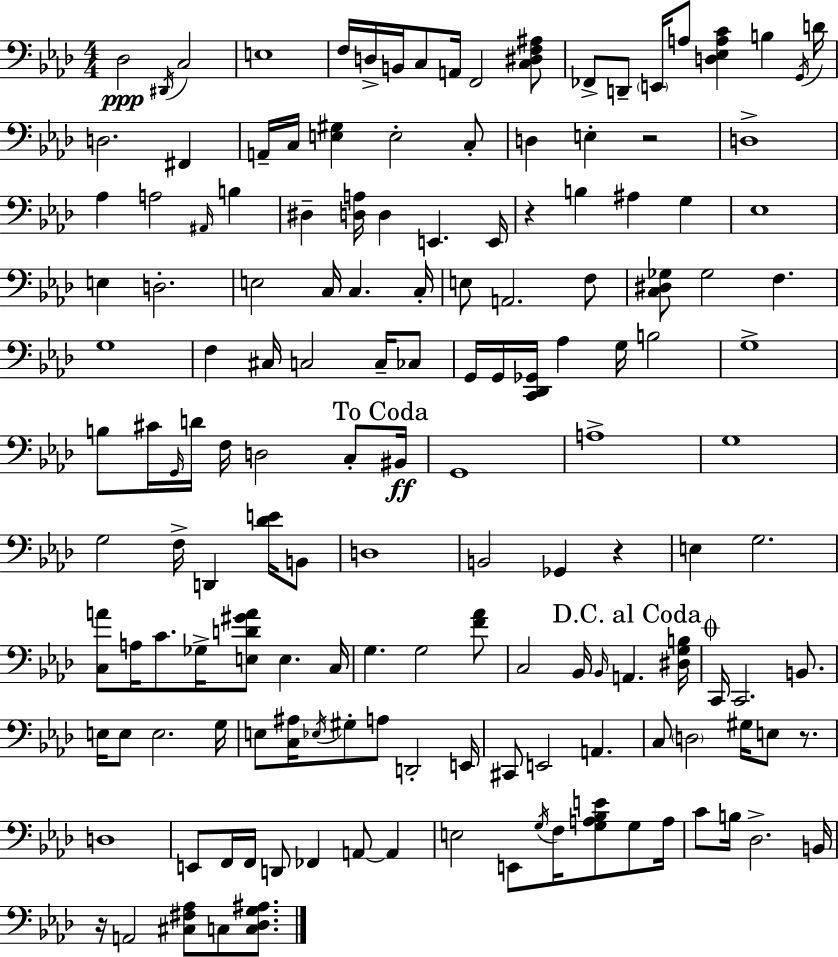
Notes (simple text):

Db3/h {D#2/s} C3/h E3/w F3/s D3/s B2/s C3/e A2/s F2/h [C3,D#3,F3,A#3]/e Fb2/e D2/e E2/s A3/e [D3,Eb3,A3,C4]/q B3/q {G2/s} D4/s D3/h. F#2/q A2/s C3/s [E3,G#3]/q E3/h C3/e D3/q E3/q R/h D3/w Ab3/q A3/h {A#2/s} B3/q D#3/q [D3,A3]/s D3/q E2/q. E2/s R/q B3/q A#3/q G3/q Eb3/w E3/q D3/h. E3/h C3/s C3/q. C3/s E3/e A2/h. F3/e [C3,D#3,Gb3]/e Gb3/h F3/q. G3/w F3/q C#3/s C3/h C3/s Cb3/e G2/s G2/s [C2,Db2,Gb2]/s Ab3/q G3/s B3/h G3/w B3/e C#4/s {G2/s} D4/s F3/s D3/h C3/e B#2/s G2/w A3/w G3/w G3/h F3/s D2/q [Db4,E4]/s B2/e D3/w B2/h Gb2/q R/q E3/q G3/h. [C3,A4]/e A3/s C4/e. Gb3/s [E3,D4,G#4,A4]/e E3/q. C3/s G3/q. G3/h [F4,Ab4]/e C3/h Bb2/s {Bb2/s} A2/q. [D#3,G3,B3]/s C2/s C2/h. B2/e. E3/s E3/e E3/h. G3/s E3/e [C3,A#3]/s {Eb3/s} G#3/e A3/e D2/h E2/s C#2/e E2/h A2/q. C3/e D3/h G#3/s E3/e R/e. D3/w E2/e F2/s F2/s D2/e Fb2/q A2/e A2/q E3/h E2/e {G3/s} F3/s [G3,A3,Bb3,E4]/e G3/e A3/s C4/e B3/s Db3/h. B2/s R/s A2/h [C#3,F#3,Ab3]/e C3/e [C3,Db3,G3,A#3]/e.